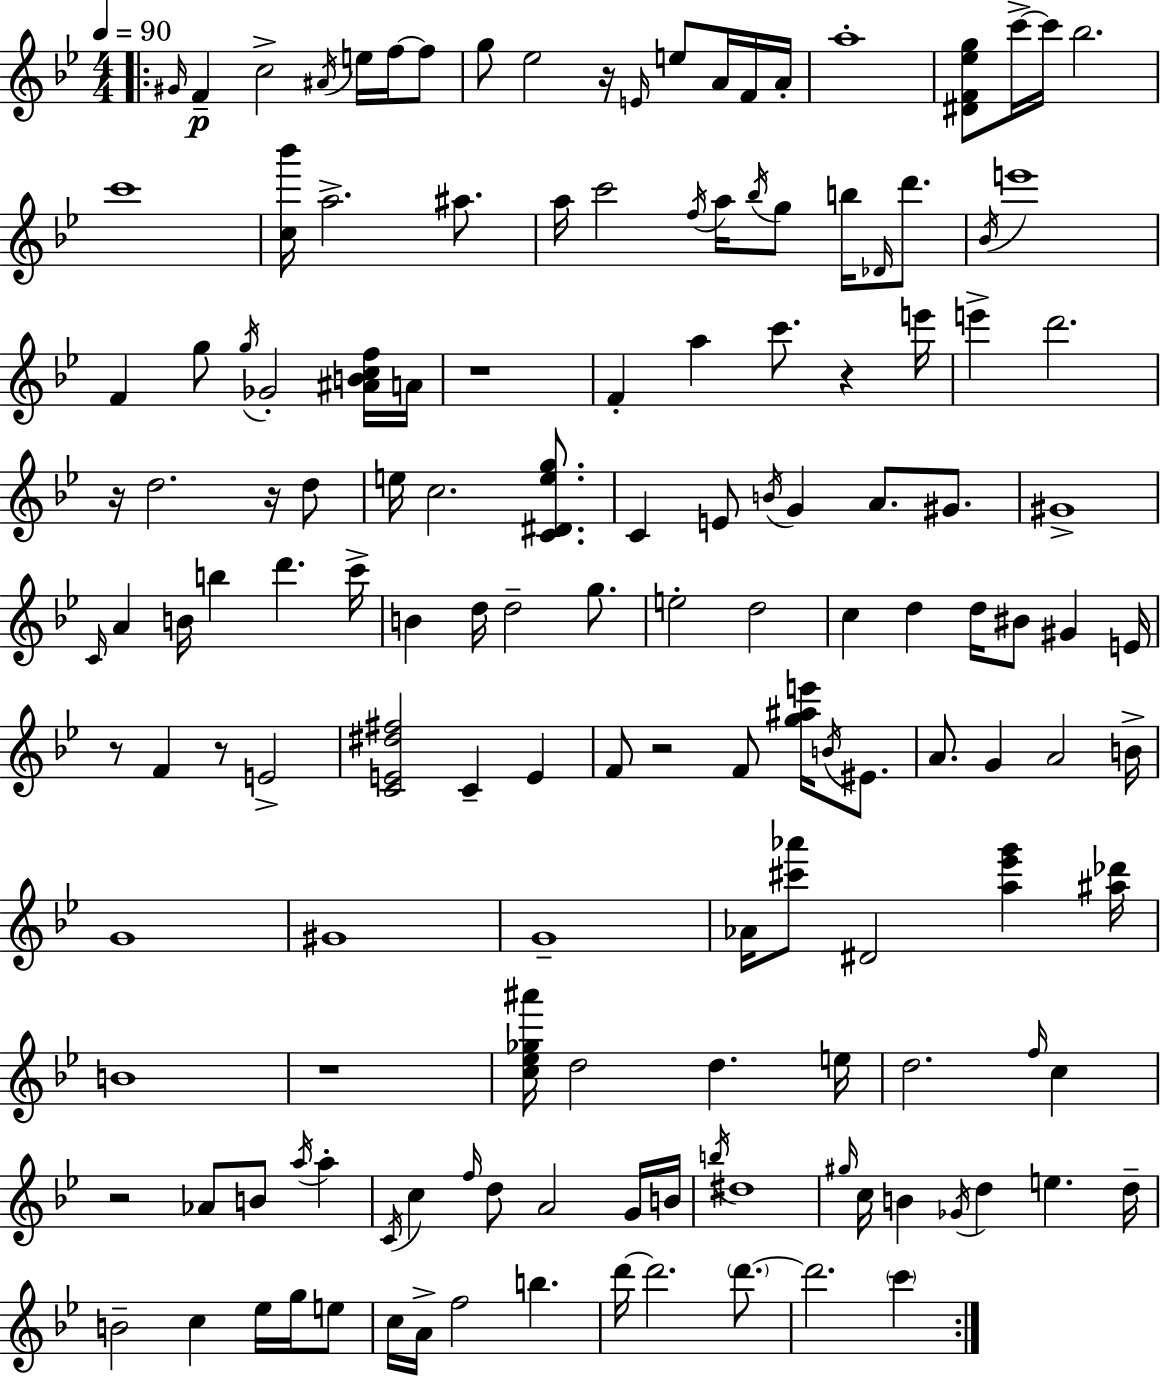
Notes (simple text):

{G#4/s} F4/q C5/h {A#4/s} E5/s F5/s F5/e G5/e Eb5/h R/s {E4/s} E5/e A4/s F4/s A4/s A5/w [D#4,F4,Eb5,G5]/e C6/s C6/s Bb5/h. C6/w [C5,Bb6]/s A5/h. A#5/e. A5/s C6/h {F5/s} A5/s {Bb5/s} G5/e B5/s {Db4/s} D6/e. {Bb4/s} E6/w F4/q G5/e {G5/s} Gb4/h [A#4,B4,C5,F5]/s A4/s R/w F4/q A5/q C6/e. R/q E6/s E6/q D6/h. R/s D5/h. R/s D5/e E5/s C5/h. [C4,D#4,E5,G5]/e. C4/q E4/e {B4/s} G4/q A4/e. G#4/e. G#4/w {C4/s} A4/q B4/s B5/q D6/q. C6/s B4/q D5/s D5/h G5/e. E5/h D5/h C5/q D5/q D5/s B#4/e G#4/q E4/s R/e F4/q R/e E4/h [C4,E4,D#5,F#5]/h C4/q E4/q F4/e R/h F4/e [G5,A#5,E6]/s {B4/s} E#4/e. A4/e. G4/q A4/h B4/s G4/w G#4/w G4/w Ab4/s [C#6,Ab6]/e D#4/h [A5,Eb6,G6]/q [A#5,Db6]/s B4/w R/w [C5,Eb5,Gb5,A#6]/s D5/h D5/q. E5/s D5/h. {F5/s} C5/q R/h Ab4/e B4/e {A5/s} A5/q {C4/s} C5/q {F5/s} D5/e A4/h G4/s B4/s {B5/s} D#5/w {G#5/s} C5/s B4/q {Gb4/s} D5/q E5/q. D5/s B4/h C5/q Eb5/s G5/s E5/e C5/s A4/s F5/h B5/q. D6/s D6/h. D6/e. D6/h. C6/q